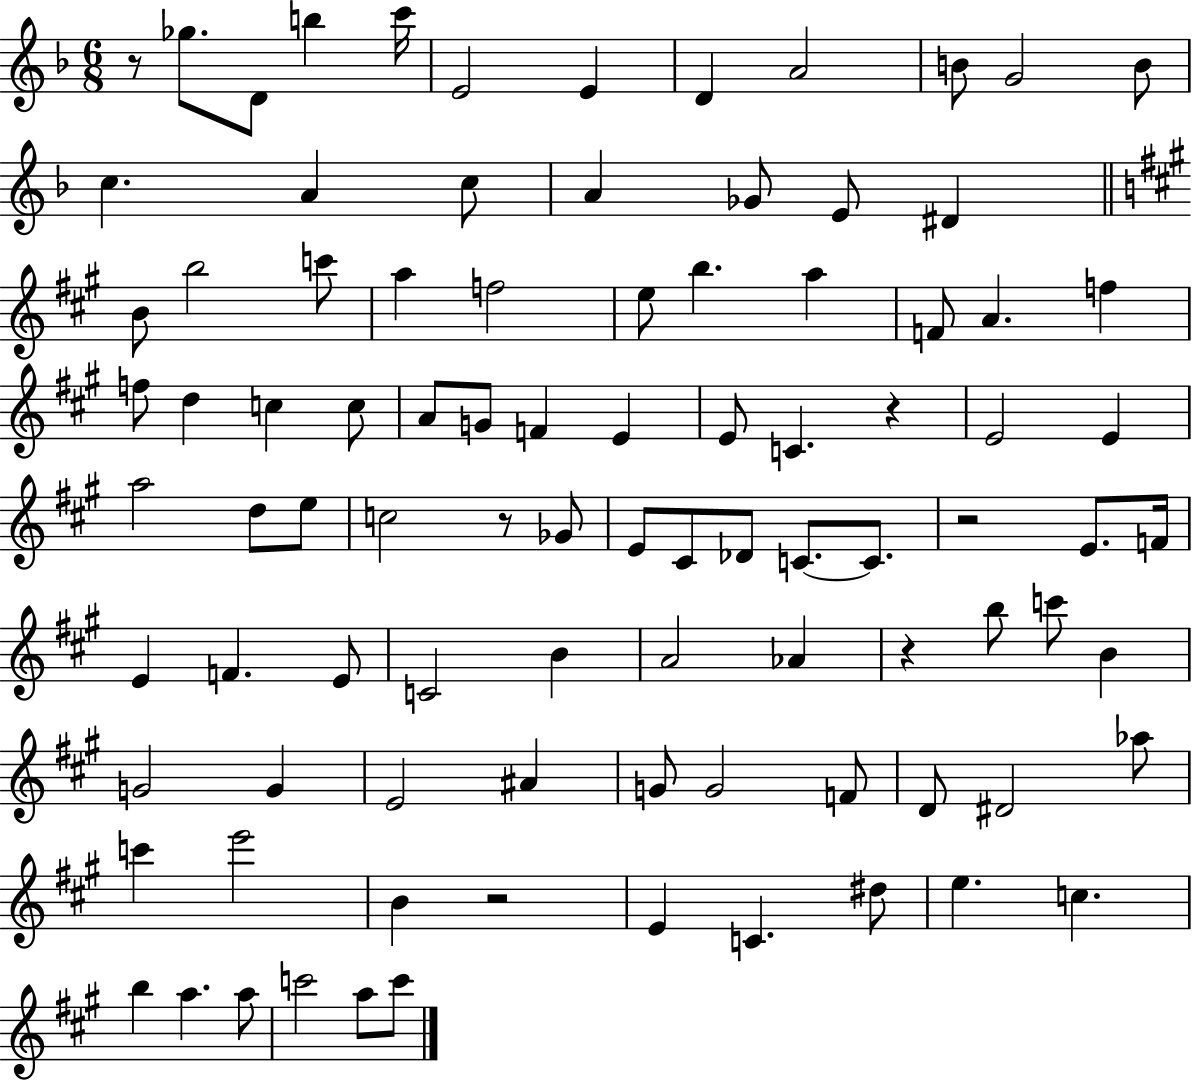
{
  \clef treble
  \numericTimeSignature
  \time 6/8
  \key f \major
  r8 ges''8. d'8 b''4 c'''16 | e'2 e'4 | d'4 a'2 | b'8 g'2 b'8 | \break c''4. a'4 c''8 | a'4 ges'8 e'8 dis'4 | \bar "||" \break \key a \major b'8 b''2 c'''8 | a''4 f''2 | e''8 b''4. a''4 | f'8 a'4. f''4 | \break f''8 d''4 c''4 c''8 | a'8 g'8 f'4 e'4 | e'8 c'4. r4 | e'2 e'4 | \break a''2 d''8 e''8 | c''2 r8 ges'8 | e'8 cis'8 des'8 c'8.~ c'8. | r2 e'8. f'16 | \break e'4 f'4. e'8 | c'2 b'4 | a'2 aes'4 | r4 b''8 c'''8 b'4 | \break g'2 g'4 | e'2 ais'4 | g'8 g'2 f'8 | d'8 dis'2 aes''8 | \break c'''4 e'''2 | b'4 r2 | e'4 c'4. dis''8 | e''4. c''4. | \break b''4 a''4. a''8 | c'''2 a''8 c'''8 | \bar "|."
}